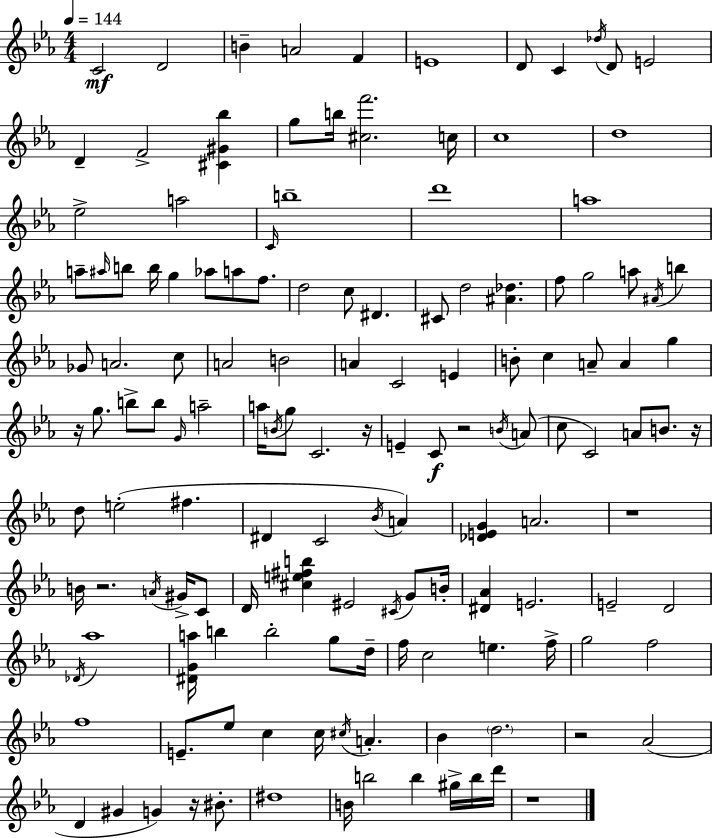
{
  \clef treble
  \numericTimeSignature
  \time 4/4
  \key ees \major
  \tempo 4 = 144
  c'2\mf d'2 | b'4-- a'2 f'4 | e'1 | d'8 c'4 \acciaccatura { des''16 } d'8 e'2 | \break d'4-- f'2-> <cis' gis' bes''>4 | g''8 b''16 <cis'' f'''>2. c''16 | c''1 | d''1 | \break ees''2-> a''2 | \grace { c'16 } b''1-- | d'''1 | a''1 | \break a''8-- \grace { ais''16 } b''8 b''16 g''4 aes''8 a''8 f''8. | d''2 c''8 dis'4. | cis'8 d''2 <ais' des''>4. | f''8 g''2 a''8 \acciaccatura { ais'16 } b''4 | \break ges'8 a'2. c''8 | a'2 b'2 | a'4 c'2 e'4 | b'8-. c''4 a'8-- a'4 g''4 | \break r16 g''8. b''8-> b''8 \grace { g'16 } a''2-- | a''16 \acciaccatura { b'16 } g''8 c'2. r16 | e'4-- c'8\f r2 \acciaccatura { b'16 } a'8( | c''8 c'2) a'8 b'8. r16 | \break d''8 e''2-.( fis''4. | dis'4 c'2 \acciaccatura { bes'16 }) a'4 | <des' e' g'>4 a'2. | r1 | \break b'16 r2. \acciaccatura { a'16 } gis'16-> c'8 | d'16 <cis'' e'' fis'' b''>4 eis'2 \acciaccatura { cis'16 } g'8 b'16-. | <dis' aes'>4 e'2. | e'2-- d'2 | \break \acciaccatura { des'16 } aes''1 | <dis' g' a''>16 b''4 b''2-. g''8 d''16-- | f''16 c''2 e''4. f''16-> | g''2 f''2 | \break f''1 | e'8.-- ees''8 c''4 c''16 \acciaccatura { cis''16 } a'4.-. | bes'4 \parenthesize d''2. | r2 aes'2( | \break d'4 gis'4 g'4) r16 bis'8.-. | dis''1 | b'16 b''2 b''4 gis''16-> b''16 d'''16 | r1 | \break \bar "|."
}